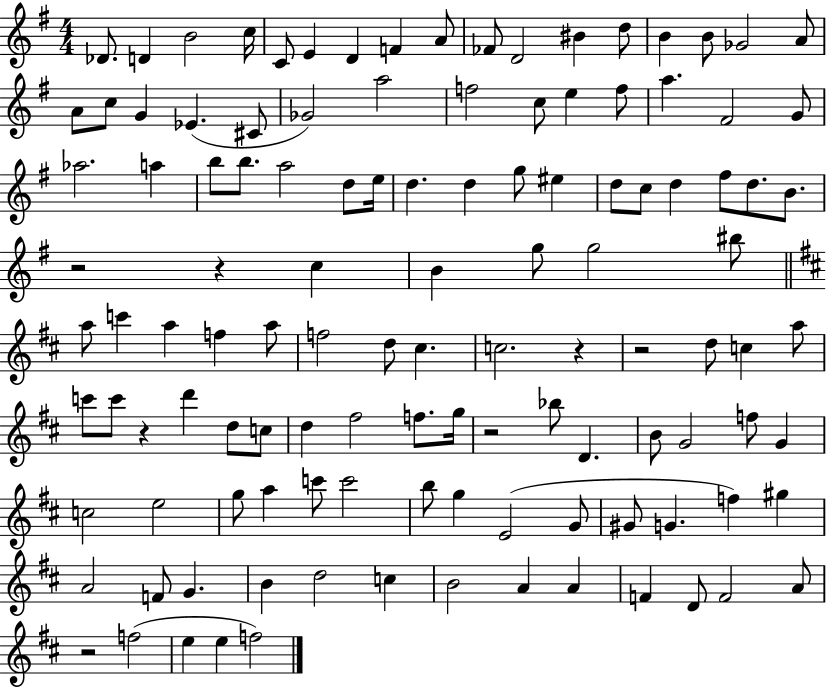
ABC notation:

X:1
T:
M:4/4
L:1/8
K:G
_D3/2 =D2 B4 c/2 | C E2 D2 =F2 A | _F D4 ^B2 d | B2 B _G4 A |
A c G2 (_E3 ^C | _G4) a4 | =f4 c e2 =f | a3 F4 G |
_a6 =a2 | b b3/2 a4 d e/2 | d3 d2 g ^e2 | d c d2 f d3/2 B3/2 |
z4 z2 c2 | B2 g g4 ^b ||
K:D
a =c'2 a2 =f2 a | =f4 d c3 | =c6 z2 | z4 d =c2 a |
=c' =c' z2 d'2 d =c | d2 f4 =f3/2 g/2 | z4 _b D3 | B G4 =f G2 |
=c4 e4 | g a2 =c' =c'4 | b g2 (E4 G | ^G =G3 =f2) ^g2 |
A4 =F G3 | B2 d4 =c2 | B4 A2 A2 | =F2 D =F4 A |
z4 (=f4 | e2 e2 =f4) |]